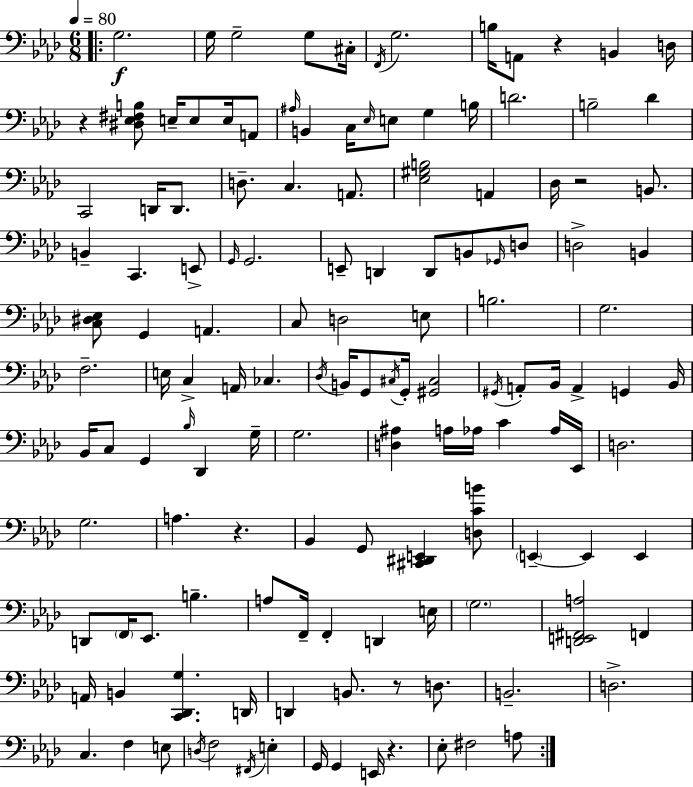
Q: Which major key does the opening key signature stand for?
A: Ab major